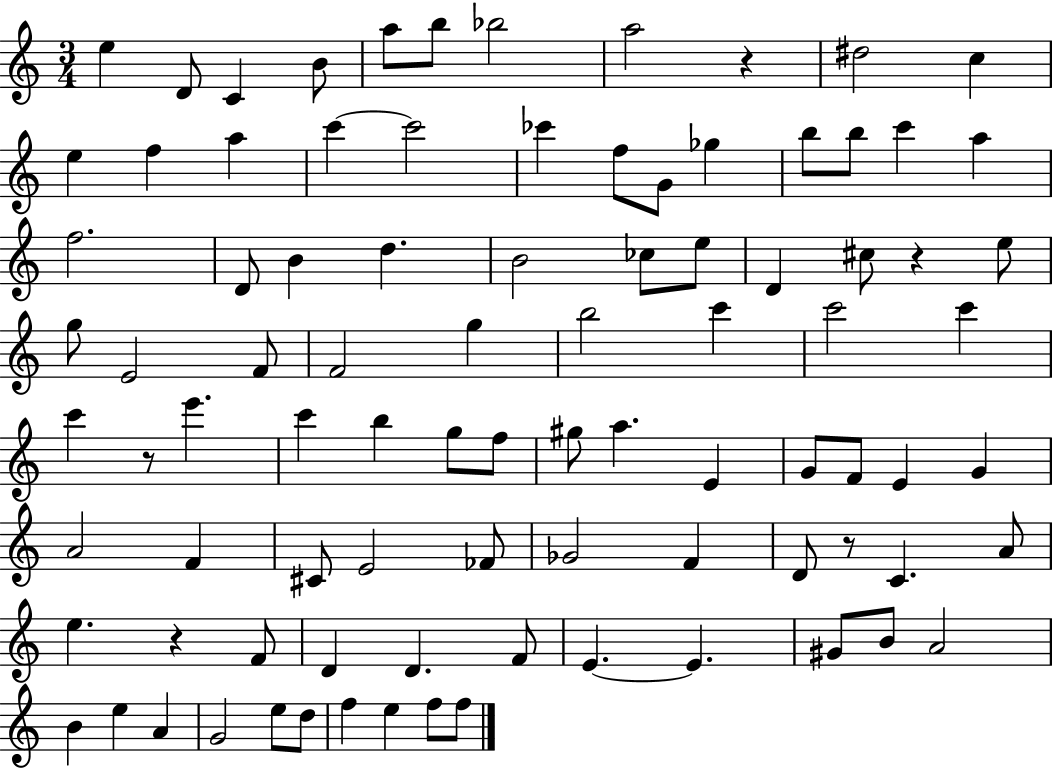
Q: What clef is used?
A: treble